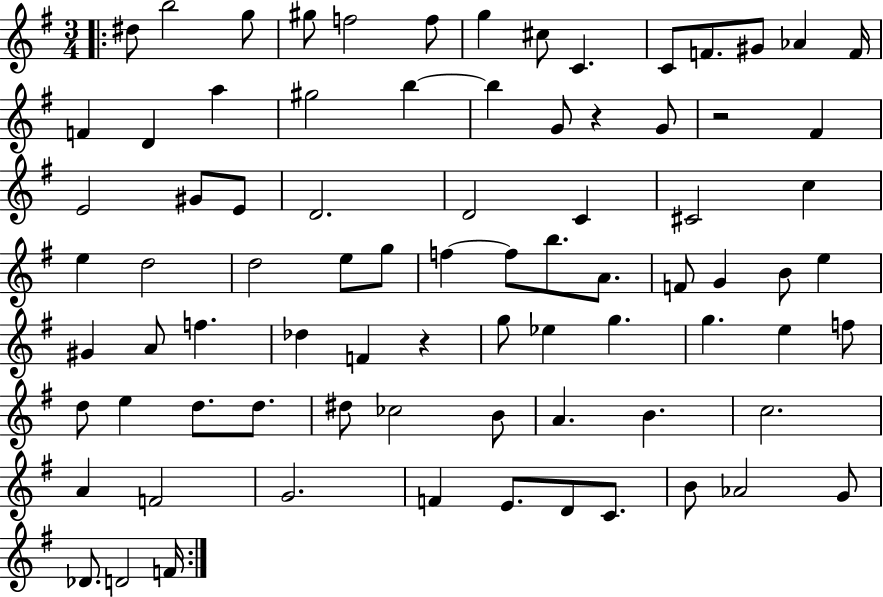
{
  \clef treble
  \numericTimeSignature
  \time 3/4
  \key g \major
  \repeat volta 2 { \bar ".|:" dis''8 b''2 g''8 | gis''8 f''2 f''8 | g''4 cis''8 c'4. | c'8 f'8. gis'8 aes'4 f'16 | \break f'4 d'4 a''4 | gis''2 b''4~ | b''4 g'8 r4 g'8 | r2 fis'4 | \break e'2 gis'8 e'8 | d'2. | d'2 c'4 | cis'2 c''4 | \break e''4 d''2 | d''2 e''8 g''8 | f''4~ f''8 b''8. a'8. | f'8 g'4 b'8 e''4 | \break gis'4 a'8 f''4. | des''4 f'4 r4 | g''8 ees''4 g''4. | g''4. e''4 f''8 | \break d''8 e''4 d''8. d''8. | dis''8 ces''2 b'8 | a'4. b'4. | c''2. | \break a'4 f'2 | g'2. | f'4 e'8. d'8 c'8. | b'8 aes'2 g'8 | \break des'8. d'2 f'16 | }
}